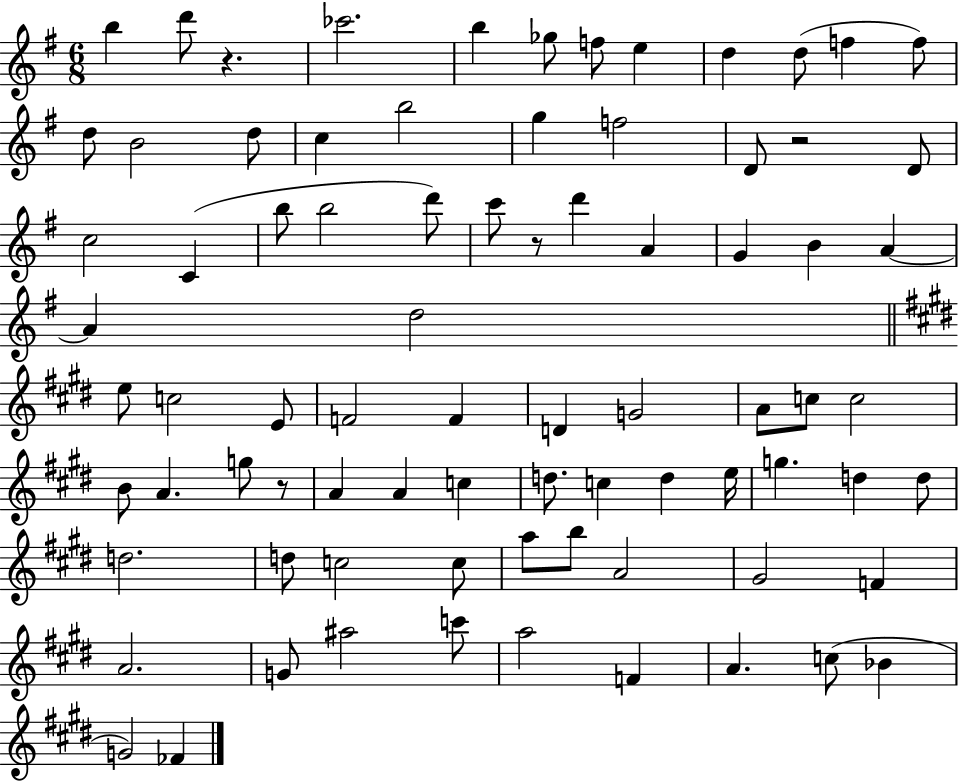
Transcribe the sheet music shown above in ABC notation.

X:1
T:
M:6/8
L:1/8
K:G
b2 d' z3 | _c'6 | b2 _g =f e2 | d2 (d =f2 =f) |
d B4 d | c2 b4 | g2 =f4 | D z4 D |
c4 (C2 | b b4 d') | c' z d'2 A2 | G2 B2 A2- |
A2 d4 ||
K:E
e =c4 E | =F4 =F2 | =D2 =G4 | A =c =c4 |
B A3 =g z | A2 A2 =c2 | =d3/2 =c2 =d2 e/2 | =g3 =d2 =d |
=d6 | =d =c4 =c | a b A4 | G4 =F2 |
A6 | =G ^a4 =c' | a4 =F2 | A3 (=c _B2 |
=G4) _F2 |]